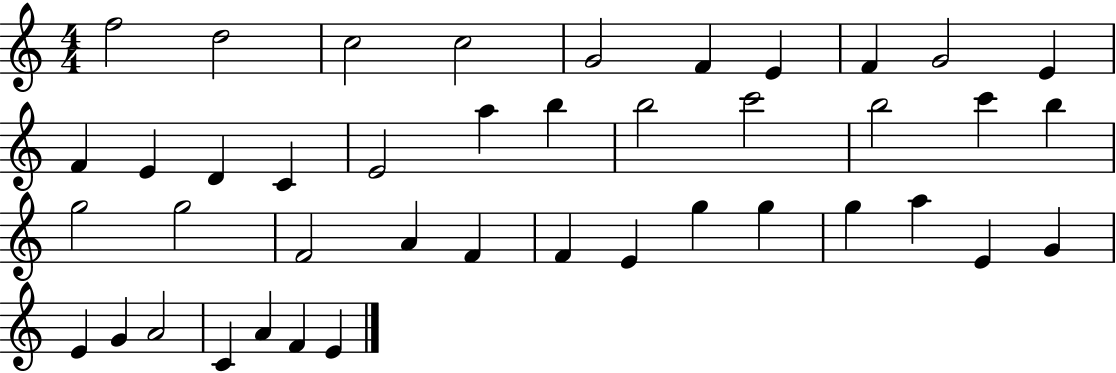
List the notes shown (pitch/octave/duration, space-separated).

F5/h D5/h C5/h C5/h G4/h F4/q E4/q F4/q G4/h E4/q F4/q E4/q D4/q C4/q E4/h A5/q B5/q B5/h C6/h B5/h C6/q B5/q G5/h G5/h F4/h A4/q F4/q F4/q E4/q G5/q G5/q G5/q A5/q E4/q G4/q E4/q G4/q A4/h C4/q A4/q F4/q E4/q